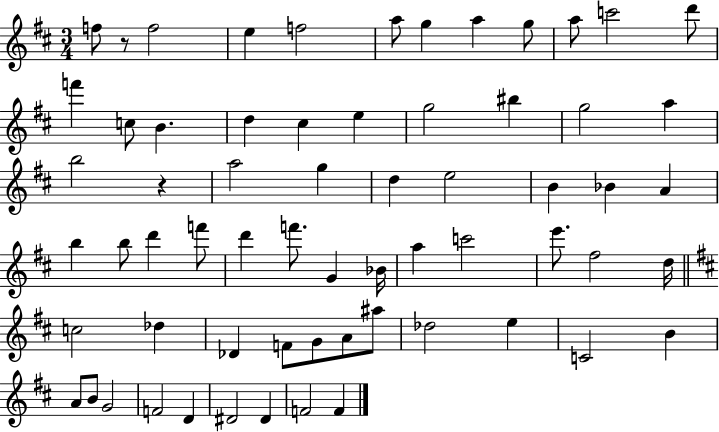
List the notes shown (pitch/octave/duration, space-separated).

F5/e R/e F5/h E5/q F5/h A5/e G5/q A5/q G5/e A5/e C6/h D6/e F6/q C5/e B4/q. D5/q C#5/q E5/q G5/h B#5/q G5/h A5/q B5/h R/q A5/h G5/q D5/q E5/h B4/q Bb4/q A4/q B5/q B5/e D6/q F6/e D6/q F6/e. G4/q Bb4/s A5/q C6/h E6/e. F#5/h D5/s C5/h Db5/q Db4/q F4/e G4/e A4/e A#5/e Db5/h E5/q C4/h B4/q A4/e B4/e G4/h F4/h D4/q D#4/h D#4/q F4/h F4/q